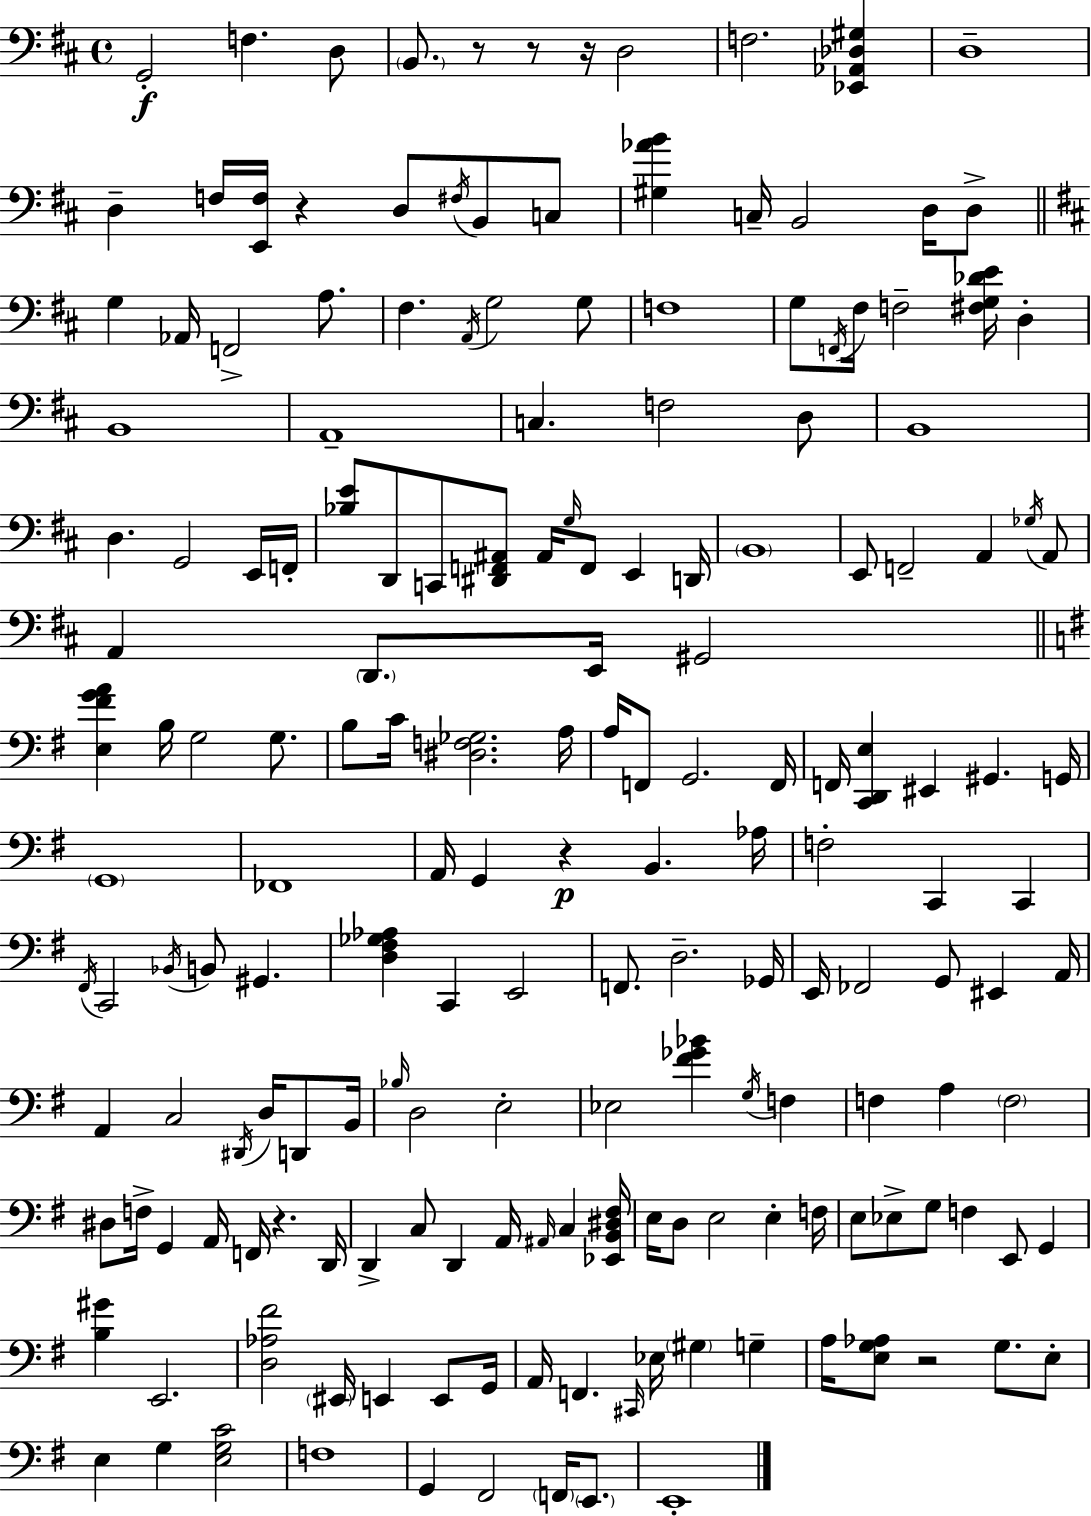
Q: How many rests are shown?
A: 7